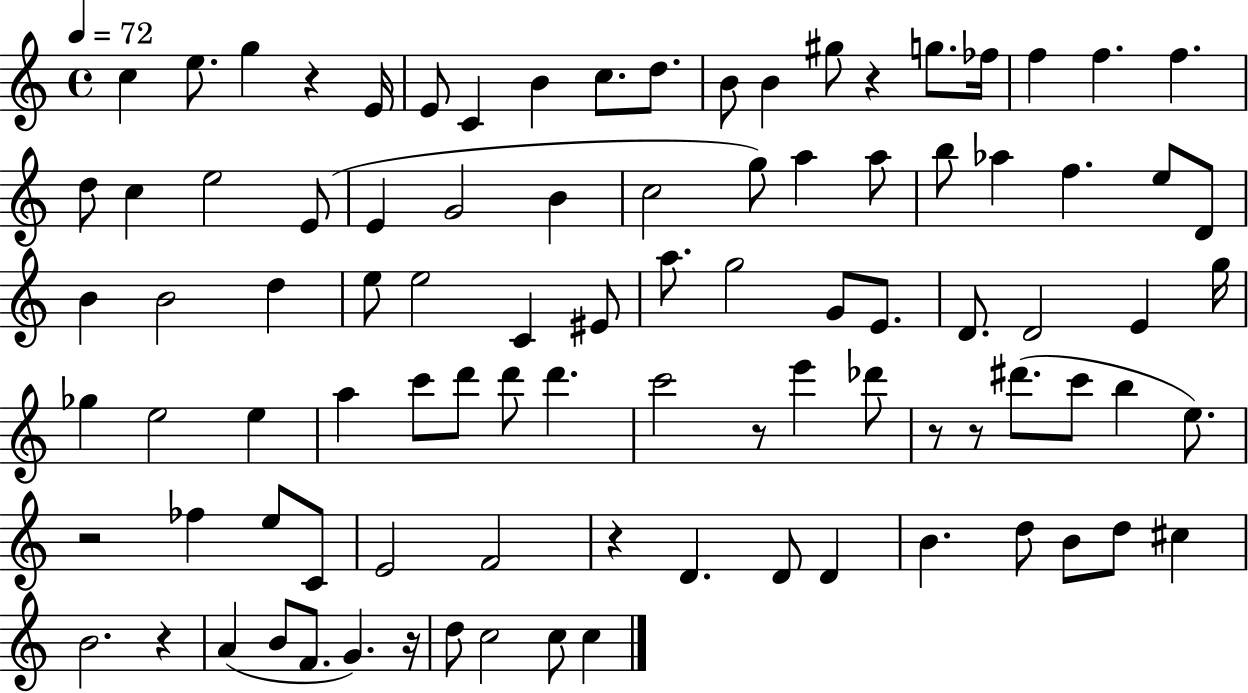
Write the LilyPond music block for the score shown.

{
  \clef treble
  \time 4/4
  \defaultTimeSignature
  \key c \major
  \tempo 4 = 72
  c''4 e''8. g''4 r4 e'16 | e'8 c'4 b'4 c''8. d''8. | b'8 b'4 gis''8 r4 g''8. fes''16 | f''4 f''4. f''4. | \break d''8 c''4 e''2 e'8( | e'4 g'2 b'4 | c''2 g''8) a''4 a''8 | b''8 aes''4 f''4. e''8 d'8 | \break b'4 b'2 d''4 | e''8 e''2 c'4 eis'8 | a''8. g''2 g'8 e'8. | d'8. d'2 e'4 g''16 | \break ges''4 e''2 e''4 | a''4 c'''8 d'''8 d'''8 d'''4. | c'''2 r8 e'''4 des'''8 | r8 r8 dis'''8.( c'''8 b''4 e''8.) | \break r2 fes''4 e''8 c'8 | e'2 f'2 | r4 d'4. d'8 d'4 | b'4. d''8 b'8 d''8 cis''4 | \break b'2. r4 | a'4( b'8 f'8. g'4.) r16 | d''8 c''2 c''8 c''4 | \bar "|."
}